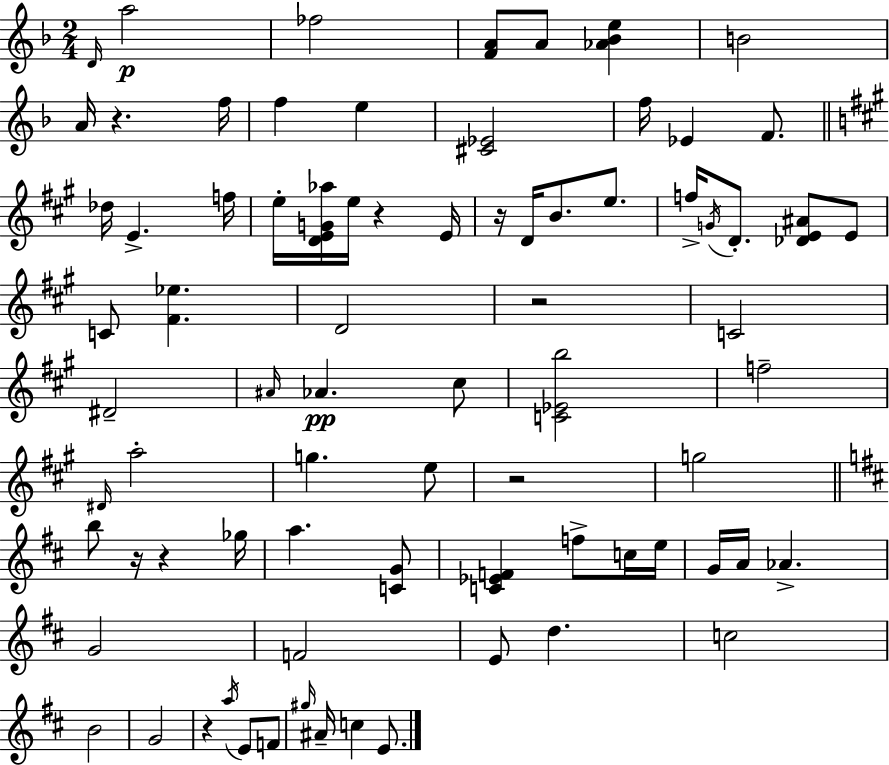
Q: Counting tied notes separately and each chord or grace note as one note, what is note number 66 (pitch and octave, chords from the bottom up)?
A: F4